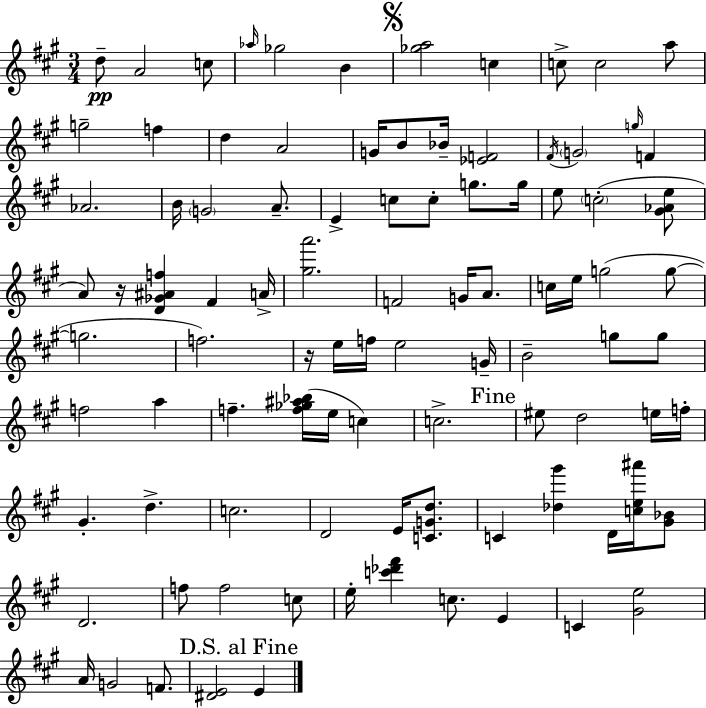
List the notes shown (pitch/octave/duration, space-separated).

D5/e A4/h C5/e {Ab5/s} Gb5/h B4/q [Gb5,A5]/h C5/q C5/e C5/h A5/e G5/h F5/q D5/q A4/h G4/s B4/e Bb4/s [Eb4,F4]/h {F#4/s} G4/h {G5/s} F4/q Ab4/h. B4/s G4/h A4/e. E4/q C5/e C5/e G5/e. G5/s E5/e C5/h [G#4,Ab4,E5]/e A4/e R/s [D4,Gb4,A#4,F5]/q F#4/q A4/s [G#5,A6]/h. F4/h G4/s A4/e. C5/s E5/s G5/h G5/e G5/h. F5/h. R/s E5/s F5/s E5/h G4/s B4/h G5/e G5/e F5/h A5/q F5/q. [F5,Gb5,A#5,Bb5]/s E5/s C5/q C5/h. E#5/e D5/h E5/s F5/s G#4/q. D5/q. C5/h. D4/h E4/s [C4,G4,D5]/e. C4/q [Db5,G#6]/q D4/s [C5,E5,A#6]/s [G#4,Bb4]/e D4/h. F5/e F5/h C5/e E5/s [C6,Db6,F#6]/q C5/e. E4/q C4/q [G#4,E5]/h A4/s G4/h F4/e. [D#4,E4]/h E4/q